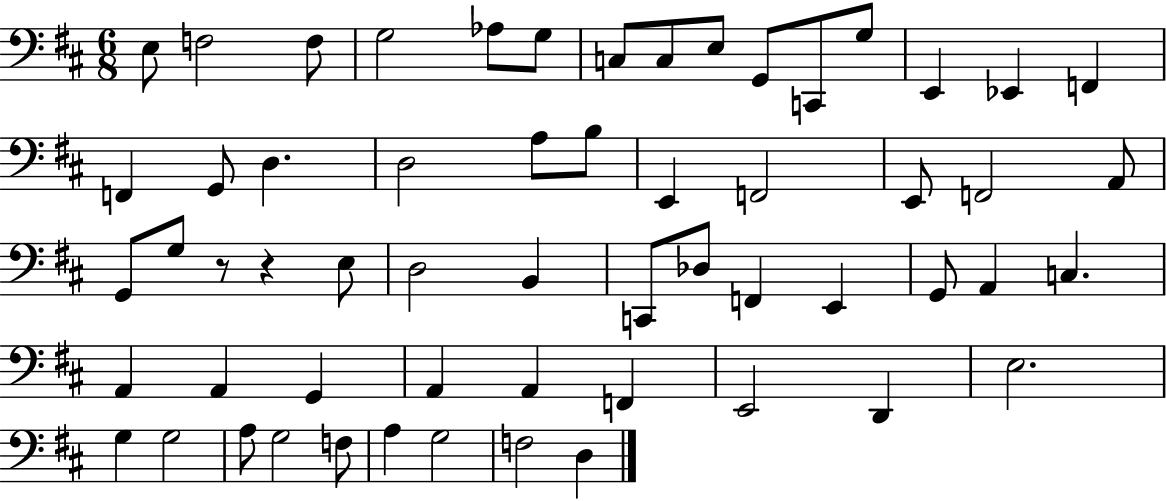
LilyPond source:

{
  \clef bass
  \numericTimeSignature
  \time 6/8
  \key d \major
  e8 f2 f8 | g2 aes8 g8 | c8 c8 e8 g,8 c,8 g8 | e,4 ees,4 f,4 | \break f,4 g,8 d4. | d2 a8 b8 | e,4 f,2 | e,8 f,2 a,8 | \break g,8 g8 r8 r4 e8 | d2 b,4 | c,8 des8 f,4 e,4 | g,8 a,4 c4. | \break a,4 a,4 g,4 | a,4 a,4 f,4 | e,2 d,4 | e2. | \break g4 g2 | a8 g2 f8 | a4 g2 | f2 d4 | \break \bar "|."
}